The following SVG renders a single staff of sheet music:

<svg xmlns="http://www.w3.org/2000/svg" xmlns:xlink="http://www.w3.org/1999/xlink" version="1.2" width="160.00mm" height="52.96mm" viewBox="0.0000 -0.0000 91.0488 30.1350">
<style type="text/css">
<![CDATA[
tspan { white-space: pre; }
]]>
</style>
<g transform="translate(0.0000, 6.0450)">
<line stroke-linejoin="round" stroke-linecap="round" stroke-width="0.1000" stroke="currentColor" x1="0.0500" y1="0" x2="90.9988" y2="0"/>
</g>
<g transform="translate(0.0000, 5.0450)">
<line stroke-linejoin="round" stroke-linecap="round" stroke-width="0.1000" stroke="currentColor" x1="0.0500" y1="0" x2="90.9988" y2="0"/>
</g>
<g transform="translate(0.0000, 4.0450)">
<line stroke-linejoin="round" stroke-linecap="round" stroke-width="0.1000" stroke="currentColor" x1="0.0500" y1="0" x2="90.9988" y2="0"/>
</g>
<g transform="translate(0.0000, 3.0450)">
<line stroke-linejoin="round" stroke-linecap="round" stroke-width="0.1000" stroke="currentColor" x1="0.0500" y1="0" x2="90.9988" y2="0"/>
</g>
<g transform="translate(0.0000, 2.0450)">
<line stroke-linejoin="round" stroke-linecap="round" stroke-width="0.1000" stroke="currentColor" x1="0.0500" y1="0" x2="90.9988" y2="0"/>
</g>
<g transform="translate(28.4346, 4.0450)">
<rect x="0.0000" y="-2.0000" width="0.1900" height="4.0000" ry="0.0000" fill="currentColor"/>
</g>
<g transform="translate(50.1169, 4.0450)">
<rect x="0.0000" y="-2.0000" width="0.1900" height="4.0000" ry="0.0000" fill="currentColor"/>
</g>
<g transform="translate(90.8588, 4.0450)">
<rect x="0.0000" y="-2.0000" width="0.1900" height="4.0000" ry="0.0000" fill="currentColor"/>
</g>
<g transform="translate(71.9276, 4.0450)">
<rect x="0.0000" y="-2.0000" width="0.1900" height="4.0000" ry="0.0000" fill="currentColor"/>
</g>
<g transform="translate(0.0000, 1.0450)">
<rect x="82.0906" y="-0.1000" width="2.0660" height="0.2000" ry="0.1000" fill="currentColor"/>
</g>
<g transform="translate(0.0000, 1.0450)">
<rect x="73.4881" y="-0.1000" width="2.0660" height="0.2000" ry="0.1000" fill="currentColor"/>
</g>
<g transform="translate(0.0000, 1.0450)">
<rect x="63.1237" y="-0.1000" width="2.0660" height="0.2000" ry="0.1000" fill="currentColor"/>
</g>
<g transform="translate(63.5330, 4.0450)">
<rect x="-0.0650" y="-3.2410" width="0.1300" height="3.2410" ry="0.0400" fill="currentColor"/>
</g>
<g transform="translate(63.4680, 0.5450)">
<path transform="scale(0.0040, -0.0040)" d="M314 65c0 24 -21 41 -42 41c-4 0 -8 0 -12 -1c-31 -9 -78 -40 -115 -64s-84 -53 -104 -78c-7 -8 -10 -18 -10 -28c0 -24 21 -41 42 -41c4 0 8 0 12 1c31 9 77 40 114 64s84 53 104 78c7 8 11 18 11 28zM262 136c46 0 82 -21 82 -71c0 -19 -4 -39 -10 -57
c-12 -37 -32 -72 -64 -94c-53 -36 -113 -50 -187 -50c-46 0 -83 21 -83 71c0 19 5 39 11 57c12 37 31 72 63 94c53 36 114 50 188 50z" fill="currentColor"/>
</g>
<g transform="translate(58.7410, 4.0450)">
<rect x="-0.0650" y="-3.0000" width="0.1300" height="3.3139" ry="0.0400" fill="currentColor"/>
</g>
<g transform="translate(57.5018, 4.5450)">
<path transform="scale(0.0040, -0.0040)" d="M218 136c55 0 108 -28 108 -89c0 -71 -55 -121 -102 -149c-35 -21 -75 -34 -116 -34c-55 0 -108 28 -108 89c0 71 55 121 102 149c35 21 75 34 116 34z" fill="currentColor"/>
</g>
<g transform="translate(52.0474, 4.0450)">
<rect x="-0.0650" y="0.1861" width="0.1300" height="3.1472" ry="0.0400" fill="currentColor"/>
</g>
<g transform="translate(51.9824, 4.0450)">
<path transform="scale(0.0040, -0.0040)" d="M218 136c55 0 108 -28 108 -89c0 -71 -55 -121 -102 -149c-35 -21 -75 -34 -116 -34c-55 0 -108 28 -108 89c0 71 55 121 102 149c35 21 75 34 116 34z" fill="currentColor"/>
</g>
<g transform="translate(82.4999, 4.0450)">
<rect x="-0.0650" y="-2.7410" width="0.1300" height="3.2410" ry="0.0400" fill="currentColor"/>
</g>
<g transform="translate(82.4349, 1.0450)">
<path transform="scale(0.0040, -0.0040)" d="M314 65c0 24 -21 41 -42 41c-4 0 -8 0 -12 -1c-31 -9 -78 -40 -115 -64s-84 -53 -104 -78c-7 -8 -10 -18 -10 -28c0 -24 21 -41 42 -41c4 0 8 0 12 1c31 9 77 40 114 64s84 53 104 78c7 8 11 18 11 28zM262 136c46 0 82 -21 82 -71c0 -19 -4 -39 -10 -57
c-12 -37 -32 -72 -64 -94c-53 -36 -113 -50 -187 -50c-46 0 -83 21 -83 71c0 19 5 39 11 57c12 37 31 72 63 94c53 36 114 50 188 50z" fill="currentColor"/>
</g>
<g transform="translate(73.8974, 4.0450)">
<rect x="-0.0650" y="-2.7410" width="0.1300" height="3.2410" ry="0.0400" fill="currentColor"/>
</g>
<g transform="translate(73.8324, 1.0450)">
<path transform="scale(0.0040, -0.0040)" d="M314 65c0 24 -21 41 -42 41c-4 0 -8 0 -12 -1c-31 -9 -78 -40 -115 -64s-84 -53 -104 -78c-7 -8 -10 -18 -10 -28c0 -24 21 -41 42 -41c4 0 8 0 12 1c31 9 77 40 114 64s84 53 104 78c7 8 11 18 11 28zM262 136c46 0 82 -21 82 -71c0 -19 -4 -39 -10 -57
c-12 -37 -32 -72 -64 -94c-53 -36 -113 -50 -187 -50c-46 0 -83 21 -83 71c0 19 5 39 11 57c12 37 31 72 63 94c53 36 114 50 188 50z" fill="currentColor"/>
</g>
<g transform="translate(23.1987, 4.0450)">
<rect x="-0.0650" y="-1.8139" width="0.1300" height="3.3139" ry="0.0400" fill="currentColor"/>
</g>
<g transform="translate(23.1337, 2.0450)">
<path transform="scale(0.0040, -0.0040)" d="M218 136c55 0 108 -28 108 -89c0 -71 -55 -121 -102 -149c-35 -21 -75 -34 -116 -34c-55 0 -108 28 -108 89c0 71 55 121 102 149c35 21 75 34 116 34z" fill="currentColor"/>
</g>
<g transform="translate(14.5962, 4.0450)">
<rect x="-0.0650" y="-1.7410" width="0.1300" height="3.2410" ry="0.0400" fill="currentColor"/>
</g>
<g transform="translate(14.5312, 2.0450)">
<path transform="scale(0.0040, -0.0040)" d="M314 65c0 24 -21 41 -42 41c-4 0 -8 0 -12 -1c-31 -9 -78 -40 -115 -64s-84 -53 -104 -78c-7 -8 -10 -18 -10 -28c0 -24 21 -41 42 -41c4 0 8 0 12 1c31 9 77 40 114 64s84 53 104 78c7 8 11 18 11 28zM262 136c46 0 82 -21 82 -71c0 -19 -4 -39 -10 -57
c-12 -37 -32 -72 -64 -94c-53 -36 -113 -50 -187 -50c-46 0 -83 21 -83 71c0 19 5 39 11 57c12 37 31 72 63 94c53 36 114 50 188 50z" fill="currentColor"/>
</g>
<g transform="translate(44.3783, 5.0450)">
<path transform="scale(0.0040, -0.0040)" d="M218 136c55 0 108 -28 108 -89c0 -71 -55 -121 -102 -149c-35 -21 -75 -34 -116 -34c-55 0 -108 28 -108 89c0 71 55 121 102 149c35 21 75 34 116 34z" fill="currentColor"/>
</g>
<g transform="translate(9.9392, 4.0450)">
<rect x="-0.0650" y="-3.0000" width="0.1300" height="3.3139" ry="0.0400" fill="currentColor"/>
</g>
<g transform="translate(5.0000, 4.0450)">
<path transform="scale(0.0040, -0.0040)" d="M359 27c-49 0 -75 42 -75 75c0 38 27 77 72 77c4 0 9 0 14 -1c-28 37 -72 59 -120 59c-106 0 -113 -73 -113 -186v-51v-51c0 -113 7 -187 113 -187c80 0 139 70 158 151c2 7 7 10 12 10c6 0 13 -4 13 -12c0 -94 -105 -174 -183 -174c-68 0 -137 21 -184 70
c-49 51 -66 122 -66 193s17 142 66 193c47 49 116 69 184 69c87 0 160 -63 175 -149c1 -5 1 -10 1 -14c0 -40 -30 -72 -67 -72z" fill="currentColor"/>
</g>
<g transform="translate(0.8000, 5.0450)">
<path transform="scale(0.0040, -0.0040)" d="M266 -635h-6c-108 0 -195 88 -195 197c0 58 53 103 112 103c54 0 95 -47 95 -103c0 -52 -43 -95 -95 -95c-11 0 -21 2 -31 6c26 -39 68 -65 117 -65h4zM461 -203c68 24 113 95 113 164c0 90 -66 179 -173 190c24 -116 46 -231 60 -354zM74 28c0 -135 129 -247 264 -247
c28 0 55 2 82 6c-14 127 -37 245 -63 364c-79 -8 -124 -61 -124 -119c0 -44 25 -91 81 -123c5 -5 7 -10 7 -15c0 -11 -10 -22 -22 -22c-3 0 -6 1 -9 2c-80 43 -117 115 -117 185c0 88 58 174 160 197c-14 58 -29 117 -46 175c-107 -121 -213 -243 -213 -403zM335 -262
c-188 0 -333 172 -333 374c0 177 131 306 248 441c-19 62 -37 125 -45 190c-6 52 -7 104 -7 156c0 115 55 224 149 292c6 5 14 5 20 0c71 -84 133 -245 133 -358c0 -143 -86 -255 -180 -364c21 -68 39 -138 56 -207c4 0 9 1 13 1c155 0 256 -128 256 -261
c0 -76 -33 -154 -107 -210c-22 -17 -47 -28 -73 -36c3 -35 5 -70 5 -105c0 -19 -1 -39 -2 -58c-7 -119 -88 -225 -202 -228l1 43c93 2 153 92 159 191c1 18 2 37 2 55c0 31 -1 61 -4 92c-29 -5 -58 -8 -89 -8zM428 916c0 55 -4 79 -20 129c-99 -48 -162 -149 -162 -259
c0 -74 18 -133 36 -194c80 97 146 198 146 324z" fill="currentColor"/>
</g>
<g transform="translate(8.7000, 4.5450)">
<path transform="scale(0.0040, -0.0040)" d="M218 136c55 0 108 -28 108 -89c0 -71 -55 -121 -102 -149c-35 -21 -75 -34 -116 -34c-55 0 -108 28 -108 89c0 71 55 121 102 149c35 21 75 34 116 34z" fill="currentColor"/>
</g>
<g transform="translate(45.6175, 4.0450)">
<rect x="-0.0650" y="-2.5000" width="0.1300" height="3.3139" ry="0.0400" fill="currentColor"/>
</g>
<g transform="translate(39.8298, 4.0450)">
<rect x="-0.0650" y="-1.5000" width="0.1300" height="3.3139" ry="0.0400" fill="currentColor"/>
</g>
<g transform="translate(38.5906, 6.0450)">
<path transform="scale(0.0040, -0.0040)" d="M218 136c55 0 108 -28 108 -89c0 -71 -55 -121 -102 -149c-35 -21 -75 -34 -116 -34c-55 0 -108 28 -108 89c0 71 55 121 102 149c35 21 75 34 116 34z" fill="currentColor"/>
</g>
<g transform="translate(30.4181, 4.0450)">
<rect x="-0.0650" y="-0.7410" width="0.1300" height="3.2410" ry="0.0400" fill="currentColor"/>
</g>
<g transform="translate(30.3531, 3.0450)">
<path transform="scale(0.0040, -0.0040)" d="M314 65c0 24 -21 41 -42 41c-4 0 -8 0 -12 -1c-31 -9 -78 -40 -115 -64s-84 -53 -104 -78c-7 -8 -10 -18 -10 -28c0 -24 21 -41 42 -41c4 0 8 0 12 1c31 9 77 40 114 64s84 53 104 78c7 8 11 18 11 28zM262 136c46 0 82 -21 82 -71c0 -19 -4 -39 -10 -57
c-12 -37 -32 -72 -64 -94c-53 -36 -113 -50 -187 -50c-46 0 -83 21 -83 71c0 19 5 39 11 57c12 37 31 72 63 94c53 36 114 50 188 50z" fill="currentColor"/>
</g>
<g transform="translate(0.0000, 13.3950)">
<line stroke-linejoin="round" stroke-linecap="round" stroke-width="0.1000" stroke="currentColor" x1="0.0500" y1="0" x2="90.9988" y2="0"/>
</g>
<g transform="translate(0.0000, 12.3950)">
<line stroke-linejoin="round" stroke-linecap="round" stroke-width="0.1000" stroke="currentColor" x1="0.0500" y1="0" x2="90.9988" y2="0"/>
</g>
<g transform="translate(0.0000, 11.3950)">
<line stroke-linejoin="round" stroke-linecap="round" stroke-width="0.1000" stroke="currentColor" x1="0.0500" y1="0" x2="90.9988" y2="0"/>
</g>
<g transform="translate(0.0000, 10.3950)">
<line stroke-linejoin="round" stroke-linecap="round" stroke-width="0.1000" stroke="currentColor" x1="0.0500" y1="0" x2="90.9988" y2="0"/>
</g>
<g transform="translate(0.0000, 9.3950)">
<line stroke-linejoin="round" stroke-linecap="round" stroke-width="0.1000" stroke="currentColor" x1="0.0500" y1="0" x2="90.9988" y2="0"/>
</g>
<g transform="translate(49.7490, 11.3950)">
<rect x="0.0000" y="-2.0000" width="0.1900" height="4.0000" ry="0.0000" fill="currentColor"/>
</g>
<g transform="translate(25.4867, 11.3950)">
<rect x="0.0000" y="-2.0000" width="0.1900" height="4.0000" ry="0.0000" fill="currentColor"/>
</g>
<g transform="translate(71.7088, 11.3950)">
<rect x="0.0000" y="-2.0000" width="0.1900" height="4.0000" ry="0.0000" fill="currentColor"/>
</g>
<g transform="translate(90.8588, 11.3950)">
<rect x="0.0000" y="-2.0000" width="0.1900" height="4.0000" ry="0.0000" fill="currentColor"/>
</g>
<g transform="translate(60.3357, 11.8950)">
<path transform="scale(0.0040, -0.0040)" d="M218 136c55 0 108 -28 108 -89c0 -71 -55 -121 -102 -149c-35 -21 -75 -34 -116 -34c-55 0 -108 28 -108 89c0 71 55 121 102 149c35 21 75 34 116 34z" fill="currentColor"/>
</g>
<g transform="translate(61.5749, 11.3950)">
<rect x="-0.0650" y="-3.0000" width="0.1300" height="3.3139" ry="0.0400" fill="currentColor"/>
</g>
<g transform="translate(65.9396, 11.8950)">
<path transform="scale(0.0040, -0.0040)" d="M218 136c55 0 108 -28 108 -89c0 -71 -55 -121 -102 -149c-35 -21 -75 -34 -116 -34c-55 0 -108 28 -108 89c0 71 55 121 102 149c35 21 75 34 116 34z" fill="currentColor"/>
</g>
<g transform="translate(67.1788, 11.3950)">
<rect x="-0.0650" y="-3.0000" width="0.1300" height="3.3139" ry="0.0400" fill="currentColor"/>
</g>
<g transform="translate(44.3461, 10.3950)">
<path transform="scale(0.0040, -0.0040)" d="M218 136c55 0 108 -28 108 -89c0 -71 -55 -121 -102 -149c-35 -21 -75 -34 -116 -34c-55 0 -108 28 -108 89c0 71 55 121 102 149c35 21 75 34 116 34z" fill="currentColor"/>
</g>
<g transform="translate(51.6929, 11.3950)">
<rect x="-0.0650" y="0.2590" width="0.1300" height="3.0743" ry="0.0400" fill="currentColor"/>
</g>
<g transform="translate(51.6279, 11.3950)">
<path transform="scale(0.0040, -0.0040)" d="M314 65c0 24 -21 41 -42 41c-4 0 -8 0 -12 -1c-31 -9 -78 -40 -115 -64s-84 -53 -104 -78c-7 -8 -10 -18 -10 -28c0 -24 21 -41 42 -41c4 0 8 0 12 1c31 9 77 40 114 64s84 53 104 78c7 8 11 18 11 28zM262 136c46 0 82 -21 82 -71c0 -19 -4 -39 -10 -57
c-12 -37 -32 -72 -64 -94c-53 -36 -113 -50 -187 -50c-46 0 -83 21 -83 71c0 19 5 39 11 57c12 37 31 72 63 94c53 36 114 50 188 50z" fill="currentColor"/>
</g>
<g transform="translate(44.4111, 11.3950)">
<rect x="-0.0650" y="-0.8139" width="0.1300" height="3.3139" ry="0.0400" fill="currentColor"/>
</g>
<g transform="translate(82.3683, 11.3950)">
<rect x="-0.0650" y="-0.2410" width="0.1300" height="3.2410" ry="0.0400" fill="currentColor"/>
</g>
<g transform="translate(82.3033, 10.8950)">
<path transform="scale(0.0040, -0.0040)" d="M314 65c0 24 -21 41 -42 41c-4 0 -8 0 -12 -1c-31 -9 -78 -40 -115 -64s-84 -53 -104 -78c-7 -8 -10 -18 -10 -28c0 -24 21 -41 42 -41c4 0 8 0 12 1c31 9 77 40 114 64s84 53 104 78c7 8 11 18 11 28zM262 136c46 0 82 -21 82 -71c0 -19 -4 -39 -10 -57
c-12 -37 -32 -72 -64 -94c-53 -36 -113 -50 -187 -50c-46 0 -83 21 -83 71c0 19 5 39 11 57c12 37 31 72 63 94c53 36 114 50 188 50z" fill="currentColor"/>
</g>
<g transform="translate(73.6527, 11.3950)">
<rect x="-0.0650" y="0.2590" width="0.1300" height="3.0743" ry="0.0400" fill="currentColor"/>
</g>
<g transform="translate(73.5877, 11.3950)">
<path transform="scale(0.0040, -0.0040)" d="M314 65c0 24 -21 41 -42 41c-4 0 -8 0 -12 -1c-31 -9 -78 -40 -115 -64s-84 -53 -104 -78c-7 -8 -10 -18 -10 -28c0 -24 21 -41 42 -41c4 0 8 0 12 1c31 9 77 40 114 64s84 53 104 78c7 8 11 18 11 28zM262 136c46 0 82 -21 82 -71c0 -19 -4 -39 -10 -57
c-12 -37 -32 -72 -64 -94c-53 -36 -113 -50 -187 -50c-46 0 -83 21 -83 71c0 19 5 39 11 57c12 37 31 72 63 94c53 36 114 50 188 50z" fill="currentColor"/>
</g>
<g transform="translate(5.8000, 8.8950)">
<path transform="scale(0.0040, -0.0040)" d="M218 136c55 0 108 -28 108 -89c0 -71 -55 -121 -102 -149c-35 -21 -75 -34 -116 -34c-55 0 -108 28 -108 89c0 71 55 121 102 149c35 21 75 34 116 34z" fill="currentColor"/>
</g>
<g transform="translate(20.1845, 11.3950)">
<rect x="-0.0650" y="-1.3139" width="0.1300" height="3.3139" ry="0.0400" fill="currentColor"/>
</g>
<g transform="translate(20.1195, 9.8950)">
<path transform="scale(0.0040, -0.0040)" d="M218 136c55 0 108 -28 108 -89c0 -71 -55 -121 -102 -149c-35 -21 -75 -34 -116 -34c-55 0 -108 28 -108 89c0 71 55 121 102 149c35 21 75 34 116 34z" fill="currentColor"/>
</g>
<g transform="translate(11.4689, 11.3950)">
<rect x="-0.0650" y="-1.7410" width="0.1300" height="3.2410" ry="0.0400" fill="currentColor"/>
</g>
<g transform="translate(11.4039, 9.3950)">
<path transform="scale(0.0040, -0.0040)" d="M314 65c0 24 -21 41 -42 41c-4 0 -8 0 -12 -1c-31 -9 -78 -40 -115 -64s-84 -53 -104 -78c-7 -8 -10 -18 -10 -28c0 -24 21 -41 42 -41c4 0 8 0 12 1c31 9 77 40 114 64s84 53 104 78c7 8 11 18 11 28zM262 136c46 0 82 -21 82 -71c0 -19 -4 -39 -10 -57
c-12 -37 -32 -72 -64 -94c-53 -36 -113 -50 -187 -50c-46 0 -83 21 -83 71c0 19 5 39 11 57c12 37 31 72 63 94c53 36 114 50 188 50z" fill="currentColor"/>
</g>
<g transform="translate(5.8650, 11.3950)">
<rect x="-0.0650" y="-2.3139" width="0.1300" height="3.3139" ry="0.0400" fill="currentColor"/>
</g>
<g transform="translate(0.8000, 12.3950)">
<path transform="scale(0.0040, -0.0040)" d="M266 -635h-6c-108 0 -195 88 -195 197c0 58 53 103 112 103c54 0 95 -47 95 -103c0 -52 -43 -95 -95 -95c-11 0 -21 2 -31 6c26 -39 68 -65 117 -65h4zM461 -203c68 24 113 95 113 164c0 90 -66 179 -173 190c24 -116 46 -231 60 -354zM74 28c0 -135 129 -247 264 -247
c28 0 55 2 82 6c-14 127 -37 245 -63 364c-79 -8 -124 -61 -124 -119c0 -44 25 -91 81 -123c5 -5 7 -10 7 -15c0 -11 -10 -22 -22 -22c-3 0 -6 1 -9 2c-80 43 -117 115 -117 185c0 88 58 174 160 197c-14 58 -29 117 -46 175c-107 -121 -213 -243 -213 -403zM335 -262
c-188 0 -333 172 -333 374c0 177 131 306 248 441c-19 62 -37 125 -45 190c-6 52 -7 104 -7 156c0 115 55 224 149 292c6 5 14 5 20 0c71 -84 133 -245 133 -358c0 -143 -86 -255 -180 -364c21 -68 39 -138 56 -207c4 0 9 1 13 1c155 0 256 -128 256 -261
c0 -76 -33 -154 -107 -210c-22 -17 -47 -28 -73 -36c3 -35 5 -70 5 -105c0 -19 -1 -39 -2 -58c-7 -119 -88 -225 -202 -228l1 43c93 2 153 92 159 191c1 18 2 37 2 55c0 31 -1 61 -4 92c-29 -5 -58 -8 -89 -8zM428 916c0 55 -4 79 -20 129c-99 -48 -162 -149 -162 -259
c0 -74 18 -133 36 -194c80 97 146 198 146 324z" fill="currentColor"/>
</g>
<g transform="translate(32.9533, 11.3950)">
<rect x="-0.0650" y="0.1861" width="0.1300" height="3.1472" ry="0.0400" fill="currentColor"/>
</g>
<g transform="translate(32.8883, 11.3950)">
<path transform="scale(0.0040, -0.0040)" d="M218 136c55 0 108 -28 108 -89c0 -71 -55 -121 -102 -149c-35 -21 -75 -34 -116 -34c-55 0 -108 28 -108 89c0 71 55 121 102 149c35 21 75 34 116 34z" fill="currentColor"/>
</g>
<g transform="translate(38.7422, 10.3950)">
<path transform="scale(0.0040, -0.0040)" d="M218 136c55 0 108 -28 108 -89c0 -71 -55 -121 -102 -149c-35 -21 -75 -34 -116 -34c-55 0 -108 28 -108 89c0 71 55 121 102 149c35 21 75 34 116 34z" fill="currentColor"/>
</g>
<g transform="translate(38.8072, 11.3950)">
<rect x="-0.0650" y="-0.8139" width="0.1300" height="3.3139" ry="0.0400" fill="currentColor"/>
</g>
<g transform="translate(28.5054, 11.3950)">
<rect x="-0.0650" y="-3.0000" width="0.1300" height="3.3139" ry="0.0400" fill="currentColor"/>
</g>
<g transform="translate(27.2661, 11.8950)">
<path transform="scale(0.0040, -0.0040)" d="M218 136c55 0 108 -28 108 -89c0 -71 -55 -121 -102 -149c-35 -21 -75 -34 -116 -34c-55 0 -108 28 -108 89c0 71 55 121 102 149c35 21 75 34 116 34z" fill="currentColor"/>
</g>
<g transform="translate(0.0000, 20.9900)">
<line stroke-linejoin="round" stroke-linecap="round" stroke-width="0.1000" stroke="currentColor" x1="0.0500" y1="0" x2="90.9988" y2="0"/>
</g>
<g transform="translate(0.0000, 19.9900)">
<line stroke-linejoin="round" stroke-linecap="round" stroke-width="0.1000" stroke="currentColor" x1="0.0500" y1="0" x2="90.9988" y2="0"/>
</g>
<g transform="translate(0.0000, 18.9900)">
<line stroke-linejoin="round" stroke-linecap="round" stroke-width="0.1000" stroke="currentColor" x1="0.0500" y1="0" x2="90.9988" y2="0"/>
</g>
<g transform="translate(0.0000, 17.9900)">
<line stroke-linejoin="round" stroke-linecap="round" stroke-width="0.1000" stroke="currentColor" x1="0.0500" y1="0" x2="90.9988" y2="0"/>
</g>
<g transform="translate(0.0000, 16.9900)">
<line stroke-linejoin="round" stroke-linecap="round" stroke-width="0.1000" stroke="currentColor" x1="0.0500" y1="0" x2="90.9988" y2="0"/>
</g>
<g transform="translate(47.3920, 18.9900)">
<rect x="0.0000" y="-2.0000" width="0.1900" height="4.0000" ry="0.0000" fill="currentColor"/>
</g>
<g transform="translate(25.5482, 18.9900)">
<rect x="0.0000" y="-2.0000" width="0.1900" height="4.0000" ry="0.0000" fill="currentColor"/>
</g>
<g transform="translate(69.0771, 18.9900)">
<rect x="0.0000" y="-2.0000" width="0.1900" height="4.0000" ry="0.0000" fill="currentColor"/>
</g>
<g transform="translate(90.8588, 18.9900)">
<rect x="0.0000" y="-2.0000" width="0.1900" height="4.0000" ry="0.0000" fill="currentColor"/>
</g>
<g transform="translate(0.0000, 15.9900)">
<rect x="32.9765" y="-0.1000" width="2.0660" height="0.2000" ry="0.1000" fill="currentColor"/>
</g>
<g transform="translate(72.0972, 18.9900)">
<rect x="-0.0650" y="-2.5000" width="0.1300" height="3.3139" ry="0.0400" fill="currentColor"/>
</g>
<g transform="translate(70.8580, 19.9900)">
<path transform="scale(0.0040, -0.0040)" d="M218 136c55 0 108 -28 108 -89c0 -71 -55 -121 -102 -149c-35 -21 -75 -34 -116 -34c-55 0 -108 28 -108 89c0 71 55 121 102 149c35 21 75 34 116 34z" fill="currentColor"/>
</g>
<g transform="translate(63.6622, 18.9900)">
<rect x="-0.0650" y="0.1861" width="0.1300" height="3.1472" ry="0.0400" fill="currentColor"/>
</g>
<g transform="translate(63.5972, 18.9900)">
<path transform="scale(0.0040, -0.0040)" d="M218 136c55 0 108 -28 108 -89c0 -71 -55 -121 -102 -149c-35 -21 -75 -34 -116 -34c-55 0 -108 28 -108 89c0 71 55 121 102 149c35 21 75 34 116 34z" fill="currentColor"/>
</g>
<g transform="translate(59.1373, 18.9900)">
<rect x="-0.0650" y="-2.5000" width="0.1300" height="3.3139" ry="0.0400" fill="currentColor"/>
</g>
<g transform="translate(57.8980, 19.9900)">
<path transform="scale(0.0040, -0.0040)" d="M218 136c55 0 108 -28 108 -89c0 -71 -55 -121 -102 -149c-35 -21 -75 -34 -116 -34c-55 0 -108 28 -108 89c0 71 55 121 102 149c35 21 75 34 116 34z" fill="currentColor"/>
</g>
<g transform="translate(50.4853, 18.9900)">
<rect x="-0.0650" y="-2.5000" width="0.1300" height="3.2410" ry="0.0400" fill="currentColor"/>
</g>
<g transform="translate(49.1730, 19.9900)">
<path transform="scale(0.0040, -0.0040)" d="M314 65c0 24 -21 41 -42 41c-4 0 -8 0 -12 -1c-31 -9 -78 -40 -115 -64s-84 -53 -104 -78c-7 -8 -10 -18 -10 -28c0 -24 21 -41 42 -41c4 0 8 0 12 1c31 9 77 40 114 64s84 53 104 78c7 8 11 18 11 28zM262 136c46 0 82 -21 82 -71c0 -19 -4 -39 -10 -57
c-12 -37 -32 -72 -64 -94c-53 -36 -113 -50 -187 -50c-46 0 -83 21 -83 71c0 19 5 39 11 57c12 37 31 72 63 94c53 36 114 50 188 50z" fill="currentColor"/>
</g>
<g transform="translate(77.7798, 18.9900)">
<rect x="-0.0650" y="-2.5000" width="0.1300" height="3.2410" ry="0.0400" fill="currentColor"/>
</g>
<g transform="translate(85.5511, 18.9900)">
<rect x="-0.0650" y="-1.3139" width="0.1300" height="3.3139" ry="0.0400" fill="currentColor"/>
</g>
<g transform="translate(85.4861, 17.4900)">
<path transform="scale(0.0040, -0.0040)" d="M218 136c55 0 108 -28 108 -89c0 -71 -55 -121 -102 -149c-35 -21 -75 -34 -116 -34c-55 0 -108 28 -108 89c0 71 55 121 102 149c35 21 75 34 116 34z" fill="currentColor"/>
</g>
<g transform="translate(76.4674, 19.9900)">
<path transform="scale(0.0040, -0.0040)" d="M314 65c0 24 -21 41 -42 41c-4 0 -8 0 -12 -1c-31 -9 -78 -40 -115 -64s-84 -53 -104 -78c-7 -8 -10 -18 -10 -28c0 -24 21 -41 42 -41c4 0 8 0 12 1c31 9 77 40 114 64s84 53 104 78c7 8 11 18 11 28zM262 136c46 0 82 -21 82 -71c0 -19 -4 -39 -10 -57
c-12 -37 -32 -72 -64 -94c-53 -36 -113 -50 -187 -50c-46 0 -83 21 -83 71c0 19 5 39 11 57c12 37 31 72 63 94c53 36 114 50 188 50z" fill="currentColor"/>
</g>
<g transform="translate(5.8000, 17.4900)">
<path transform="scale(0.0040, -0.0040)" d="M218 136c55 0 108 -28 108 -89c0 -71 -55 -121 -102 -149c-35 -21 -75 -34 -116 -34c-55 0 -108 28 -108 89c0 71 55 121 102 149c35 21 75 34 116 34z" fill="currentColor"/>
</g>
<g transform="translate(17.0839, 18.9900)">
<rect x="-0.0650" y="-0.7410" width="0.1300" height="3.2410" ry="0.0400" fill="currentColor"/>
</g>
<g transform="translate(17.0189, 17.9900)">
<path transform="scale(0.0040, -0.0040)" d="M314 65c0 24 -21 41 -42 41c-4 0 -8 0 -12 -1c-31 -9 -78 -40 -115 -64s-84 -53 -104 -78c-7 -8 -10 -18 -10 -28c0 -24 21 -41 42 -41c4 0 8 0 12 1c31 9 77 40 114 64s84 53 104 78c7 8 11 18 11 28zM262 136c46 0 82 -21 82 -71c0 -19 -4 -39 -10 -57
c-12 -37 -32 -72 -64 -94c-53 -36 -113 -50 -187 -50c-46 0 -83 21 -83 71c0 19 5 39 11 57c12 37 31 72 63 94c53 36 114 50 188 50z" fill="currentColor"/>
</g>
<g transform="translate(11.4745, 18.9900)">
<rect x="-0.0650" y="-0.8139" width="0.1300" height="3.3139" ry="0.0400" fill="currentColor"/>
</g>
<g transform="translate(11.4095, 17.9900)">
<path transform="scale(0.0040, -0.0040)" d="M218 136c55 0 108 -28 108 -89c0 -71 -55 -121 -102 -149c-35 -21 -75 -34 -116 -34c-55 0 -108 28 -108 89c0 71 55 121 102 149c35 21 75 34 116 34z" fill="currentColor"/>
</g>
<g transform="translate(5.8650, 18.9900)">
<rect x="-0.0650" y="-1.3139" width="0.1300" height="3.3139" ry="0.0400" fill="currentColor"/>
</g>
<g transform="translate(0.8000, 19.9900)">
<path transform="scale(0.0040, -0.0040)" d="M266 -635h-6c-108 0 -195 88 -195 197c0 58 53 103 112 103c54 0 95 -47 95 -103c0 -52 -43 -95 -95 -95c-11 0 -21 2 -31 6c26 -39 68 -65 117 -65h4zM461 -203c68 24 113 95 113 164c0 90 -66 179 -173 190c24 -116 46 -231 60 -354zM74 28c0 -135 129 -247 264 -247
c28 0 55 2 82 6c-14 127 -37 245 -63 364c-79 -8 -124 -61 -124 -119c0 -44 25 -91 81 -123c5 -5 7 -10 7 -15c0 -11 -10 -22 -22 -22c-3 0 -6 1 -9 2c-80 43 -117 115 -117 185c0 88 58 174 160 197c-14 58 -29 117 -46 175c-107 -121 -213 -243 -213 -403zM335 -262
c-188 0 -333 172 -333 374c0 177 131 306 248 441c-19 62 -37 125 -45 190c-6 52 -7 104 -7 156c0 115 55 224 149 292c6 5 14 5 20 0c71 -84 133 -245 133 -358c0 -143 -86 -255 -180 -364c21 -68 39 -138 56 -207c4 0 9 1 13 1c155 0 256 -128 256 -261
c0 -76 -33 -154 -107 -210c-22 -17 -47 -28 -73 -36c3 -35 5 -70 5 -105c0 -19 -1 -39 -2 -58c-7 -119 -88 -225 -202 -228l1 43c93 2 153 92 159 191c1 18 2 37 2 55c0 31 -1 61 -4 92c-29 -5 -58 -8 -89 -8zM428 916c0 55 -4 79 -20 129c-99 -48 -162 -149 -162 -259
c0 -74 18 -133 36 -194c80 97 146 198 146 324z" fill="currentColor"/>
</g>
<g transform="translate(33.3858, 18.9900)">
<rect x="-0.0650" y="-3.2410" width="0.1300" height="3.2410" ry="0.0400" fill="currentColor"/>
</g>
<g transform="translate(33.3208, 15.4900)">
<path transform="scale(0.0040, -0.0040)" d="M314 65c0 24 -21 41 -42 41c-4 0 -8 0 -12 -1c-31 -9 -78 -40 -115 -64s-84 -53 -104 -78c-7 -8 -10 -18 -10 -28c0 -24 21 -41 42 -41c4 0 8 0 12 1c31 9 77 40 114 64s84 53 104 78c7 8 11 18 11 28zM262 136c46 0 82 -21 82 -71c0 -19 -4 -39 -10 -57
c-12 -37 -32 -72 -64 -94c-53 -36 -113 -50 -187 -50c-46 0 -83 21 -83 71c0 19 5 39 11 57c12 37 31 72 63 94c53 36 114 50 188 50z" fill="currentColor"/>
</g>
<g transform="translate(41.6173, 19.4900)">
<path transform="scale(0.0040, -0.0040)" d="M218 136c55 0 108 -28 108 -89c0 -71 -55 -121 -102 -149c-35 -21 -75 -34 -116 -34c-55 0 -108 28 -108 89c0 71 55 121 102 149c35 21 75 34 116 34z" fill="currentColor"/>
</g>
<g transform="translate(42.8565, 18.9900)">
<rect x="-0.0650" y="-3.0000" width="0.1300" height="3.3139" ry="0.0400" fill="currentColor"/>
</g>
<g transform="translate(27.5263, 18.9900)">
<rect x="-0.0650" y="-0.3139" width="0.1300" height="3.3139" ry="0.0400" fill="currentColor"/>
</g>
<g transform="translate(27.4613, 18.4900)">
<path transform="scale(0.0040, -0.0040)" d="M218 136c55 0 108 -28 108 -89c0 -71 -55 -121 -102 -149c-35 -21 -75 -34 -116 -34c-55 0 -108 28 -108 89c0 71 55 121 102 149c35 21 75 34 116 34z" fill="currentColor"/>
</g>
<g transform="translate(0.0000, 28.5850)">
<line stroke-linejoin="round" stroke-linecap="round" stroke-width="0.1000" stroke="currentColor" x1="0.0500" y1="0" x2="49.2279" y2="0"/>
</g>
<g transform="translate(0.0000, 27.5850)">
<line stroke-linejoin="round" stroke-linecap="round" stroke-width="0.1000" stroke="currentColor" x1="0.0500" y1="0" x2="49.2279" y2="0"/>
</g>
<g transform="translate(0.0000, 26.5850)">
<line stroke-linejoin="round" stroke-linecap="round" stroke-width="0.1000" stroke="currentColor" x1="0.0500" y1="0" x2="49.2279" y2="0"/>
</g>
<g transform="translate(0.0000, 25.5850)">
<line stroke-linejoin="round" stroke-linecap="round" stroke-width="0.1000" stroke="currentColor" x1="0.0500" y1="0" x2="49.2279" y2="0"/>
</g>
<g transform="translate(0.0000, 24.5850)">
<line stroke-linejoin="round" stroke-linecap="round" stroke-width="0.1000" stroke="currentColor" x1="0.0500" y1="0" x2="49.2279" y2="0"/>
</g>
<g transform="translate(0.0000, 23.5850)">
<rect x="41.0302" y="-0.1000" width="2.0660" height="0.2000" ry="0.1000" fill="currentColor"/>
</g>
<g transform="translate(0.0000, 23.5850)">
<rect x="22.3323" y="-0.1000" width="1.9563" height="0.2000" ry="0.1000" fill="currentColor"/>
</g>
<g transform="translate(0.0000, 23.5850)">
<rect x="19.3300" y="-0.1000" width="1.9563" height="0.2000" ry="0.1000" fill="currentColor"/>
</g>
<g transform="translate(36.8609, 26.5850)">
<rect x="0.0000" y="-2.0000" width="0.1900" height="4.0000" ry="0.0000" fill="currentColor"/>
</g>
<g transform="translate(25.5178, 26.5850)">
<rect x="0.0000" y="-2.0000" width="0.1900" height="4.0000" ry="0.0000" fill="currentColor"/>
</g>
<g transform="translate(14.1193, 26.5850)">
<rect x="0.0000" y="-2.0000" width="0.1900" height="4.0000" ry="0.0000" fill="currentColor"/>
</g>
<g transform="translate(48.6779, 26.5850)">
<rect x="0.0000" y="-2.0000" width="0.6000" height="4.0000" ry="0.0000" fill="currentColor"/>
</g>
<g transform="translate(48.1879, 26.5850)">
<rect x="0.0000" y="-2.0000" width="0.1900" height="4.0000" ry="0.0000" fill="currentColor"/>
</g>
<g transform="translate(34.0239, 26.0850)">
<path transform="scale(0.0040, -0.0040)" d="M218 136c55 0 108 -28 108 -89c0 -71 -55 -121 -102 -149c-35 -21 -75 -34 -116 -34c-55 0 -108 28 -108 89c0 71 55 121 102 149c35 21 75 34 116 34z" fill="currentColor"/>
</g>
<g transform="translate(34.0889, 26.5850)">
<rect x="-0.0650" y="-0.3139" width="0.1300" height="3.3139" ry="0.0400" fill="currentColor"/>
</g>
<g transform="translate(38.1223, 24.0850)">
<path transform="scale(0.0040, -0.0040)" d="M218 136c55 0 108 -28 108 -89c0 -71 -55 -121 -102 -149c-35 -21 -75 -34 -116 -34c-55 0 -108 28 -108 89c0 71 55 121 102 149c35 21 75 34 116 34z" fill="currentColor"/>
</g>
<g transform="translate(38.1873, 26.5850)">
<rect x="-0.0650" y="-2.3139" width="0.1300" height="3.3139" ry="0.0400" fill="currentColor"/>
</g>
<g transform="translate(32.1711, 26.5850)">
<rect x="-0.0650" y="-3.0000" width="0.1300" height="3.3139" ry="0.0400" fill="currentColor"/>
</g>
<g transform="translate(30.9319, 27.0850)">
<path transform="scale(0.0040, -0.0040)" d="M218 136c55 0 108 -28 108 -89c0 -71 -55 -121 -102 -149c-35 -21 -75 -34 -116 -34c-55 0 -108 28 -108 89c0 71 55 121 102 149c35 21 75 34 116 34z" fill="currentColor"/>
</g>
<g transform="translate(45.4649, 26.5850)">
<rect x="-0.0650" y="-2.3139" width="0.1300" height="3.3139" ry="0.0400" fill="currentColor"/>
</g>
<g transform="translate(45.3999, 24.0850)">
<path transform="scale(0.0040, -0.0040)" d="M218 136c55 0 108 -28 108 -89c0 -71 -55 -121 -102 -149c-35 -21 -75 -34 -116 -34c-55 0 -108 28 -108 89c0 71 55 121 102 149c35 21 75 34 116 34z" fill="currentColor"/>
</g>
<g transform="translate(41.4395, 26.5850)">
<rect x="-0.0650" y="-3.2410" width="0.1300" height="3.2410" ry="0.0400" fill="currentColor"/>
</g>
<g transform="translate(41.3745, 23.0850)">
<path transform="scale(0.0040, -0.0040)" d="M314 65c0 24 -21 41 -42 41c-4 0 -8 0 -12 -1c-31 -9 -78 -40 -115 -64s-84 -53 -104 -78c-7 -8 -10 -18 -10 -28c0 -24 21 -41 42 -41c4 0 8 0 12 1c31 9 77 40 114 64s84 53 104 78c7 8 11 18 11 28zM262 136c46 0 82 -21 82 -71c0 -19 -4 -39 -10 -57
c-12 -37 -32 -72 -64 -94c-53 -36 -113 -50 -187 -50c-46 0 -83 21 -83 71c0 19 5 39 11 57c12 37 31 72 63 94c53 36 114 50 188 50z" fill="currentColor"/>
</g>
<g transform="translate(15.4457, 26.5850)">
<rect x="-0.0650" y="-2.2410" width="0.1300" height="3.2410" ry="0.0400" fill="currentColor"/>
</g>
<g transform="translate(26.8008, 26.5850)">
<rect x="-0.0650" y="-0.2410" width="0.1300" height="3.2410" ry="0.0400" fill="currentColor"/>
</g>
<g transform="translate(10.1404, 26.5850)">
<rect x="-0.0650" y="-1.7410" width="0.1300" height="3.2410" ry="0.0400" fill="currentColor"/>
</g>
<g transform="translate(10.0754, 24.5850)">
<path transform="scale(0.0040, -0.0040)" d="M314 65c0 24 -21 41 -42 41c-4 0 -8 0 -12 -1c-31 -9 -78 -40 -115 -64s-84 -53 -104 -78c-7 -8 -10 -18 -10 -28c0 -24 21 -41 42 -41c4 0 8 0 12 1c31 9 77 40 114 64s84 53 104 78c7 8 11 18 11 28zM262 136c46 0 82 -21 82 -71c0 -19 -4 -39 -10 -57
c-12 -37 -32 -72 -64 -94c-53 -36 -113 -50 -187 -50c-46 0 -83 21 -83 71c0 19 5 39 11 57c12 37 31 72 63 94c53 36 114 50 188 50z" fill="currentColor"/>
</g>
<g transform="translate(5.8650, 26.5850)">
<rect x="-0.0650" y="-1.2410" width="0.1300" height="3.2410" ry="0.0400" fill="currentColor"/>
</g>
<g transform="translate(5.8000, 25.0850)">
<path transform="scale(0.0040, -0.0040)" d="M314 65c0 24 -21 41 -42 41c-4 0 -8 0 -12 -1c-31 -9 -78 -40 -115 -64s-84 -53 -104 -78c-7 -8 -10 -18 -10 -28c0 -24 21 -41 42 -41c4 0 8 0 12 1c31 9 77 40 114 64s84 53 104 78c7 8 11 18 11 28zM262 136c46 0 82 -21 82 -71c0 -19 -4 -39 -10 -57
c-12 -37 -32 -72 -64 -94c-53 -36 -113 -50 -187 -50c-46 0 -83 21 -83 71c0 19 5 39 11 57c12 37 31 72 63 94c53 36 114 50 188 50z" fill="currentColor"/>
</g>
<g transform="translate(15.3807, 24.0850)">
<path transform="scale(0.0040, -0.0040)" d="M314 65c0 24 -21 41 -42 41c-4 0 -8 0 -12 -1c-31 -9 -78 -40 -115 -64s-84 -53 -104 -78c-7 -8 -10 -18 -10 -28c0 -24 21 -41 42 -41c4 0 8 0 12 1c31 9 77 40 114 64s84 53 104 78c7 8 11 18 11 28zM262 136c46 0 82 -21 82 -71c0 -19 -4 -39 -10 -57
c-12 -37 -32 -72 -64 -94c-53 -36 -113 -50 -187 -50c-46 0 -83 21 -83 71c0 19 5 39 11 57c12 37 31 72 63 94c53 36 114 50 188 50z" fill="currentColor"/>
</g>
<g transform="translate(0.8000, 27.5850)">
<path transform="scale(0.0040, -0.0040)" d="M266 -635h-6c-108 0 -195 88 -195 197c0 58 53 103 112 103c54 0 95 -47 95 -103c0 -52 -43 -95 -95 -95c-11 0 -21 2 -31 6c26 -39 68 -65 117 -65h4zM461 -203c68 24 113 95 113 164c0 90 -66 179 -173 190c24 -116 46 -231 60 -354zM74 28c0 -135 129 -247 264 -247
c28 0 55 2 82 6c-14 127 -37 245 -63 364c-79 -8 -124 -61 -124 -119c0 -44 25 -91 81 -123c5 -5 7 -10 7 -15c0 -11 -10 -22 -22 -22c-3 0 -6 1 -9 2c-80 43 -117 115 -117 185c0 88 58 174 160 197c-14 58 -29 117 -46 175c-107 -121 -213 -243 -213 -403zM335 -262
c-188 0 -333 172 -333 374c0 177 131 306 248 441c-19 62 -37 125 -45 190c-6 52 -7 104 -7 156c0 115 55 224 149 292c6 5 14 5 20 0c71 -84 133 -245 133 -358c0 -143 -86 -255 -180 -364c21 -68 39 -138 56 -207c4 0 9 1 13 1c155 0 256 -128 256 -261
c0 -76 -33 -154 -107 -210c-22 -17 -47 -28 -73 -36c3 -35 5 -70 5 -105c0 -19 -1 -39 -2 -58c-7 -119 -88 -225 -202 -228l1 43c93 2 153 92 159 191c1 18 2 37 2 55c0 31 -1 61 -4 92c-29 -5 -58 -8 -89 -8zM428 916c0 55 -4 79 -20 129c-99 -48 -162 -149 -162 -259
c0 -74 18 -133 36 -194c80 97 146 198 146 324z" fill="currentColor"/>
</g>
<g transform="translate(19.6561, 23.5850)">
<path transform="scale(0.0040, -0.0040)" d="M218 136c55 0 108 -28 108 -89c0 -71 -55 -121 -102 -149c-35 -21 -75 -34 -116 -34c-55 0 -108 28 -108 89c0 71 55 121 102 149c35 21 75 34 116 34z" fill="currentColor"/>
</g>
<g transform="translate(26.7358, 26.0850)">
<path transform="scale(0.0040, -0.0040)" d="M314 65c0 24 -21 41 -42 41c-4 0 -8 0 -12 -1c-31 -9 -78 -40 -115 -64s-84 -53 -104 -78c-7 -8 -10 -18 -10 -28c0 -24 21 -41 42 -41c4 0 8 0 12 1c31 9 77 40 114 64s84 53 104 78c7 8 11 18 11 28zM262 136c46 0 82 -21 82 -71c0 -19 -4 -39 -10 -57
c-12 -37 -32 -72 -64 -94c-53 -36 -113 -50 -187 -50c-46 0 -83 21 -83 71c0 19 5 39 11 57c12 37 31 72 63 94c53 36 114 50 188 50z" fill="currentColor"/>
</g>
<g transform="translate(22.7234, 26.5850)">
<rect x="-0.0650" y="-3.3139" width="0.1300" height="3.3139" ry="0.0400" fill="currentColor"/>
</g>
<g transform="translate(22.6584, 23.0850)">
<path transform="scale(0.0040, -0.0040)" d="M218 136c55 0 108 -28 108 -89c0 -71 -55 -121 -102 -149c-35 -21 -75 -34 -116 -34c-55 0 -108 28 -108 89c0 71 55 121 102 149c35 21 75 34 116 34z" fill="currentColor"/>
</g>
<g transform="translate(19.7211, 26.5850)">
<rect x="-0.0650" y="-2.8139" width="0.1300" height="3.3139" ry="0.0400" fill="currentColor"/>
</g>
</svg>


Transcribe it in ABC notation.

X:1
T:
M:C
L:1/8
K:C
A2 f4 f2 | d4 E2 G2 | B2 A2 b4 | a4 a4 |
g2 f4 e2 | A2 B2 d2 d2 | B4 A2 A2 | B4 c4 |
e2 d2 d4 | c2 b4 A2 | G4 G2 B2 | G2 G4 e2 |
e4 f4 | g4 a2 b2 | c4 A2 c2 | g2 b4 g2 |]